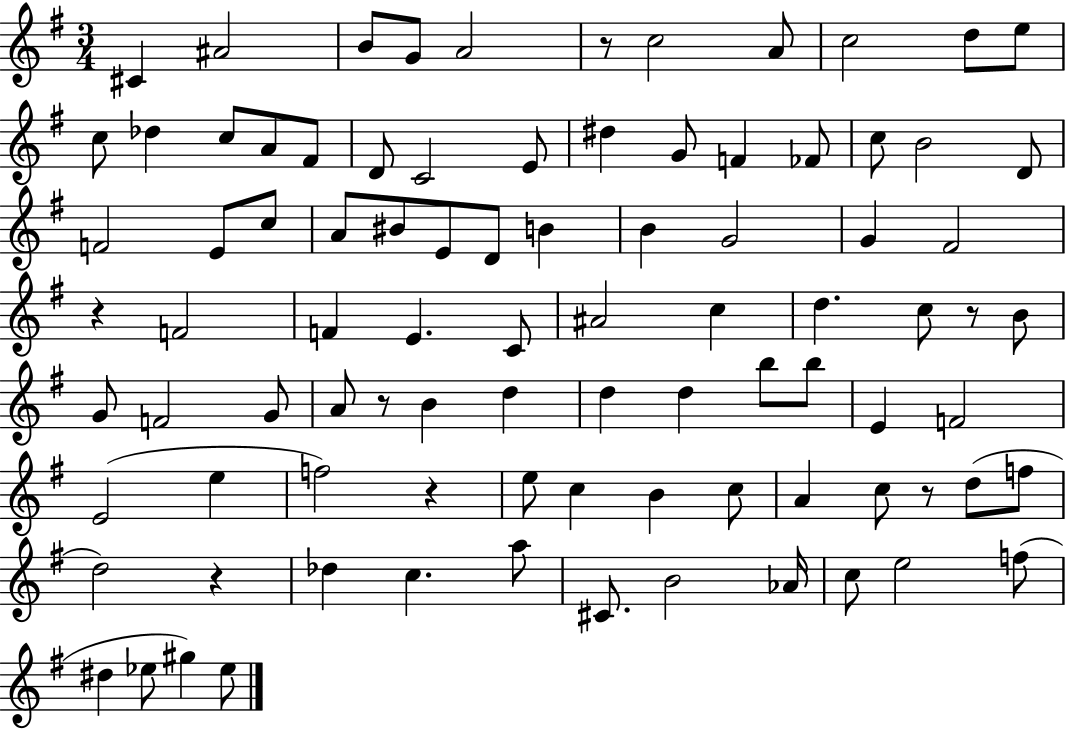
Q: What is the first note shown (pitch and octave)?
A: C#4